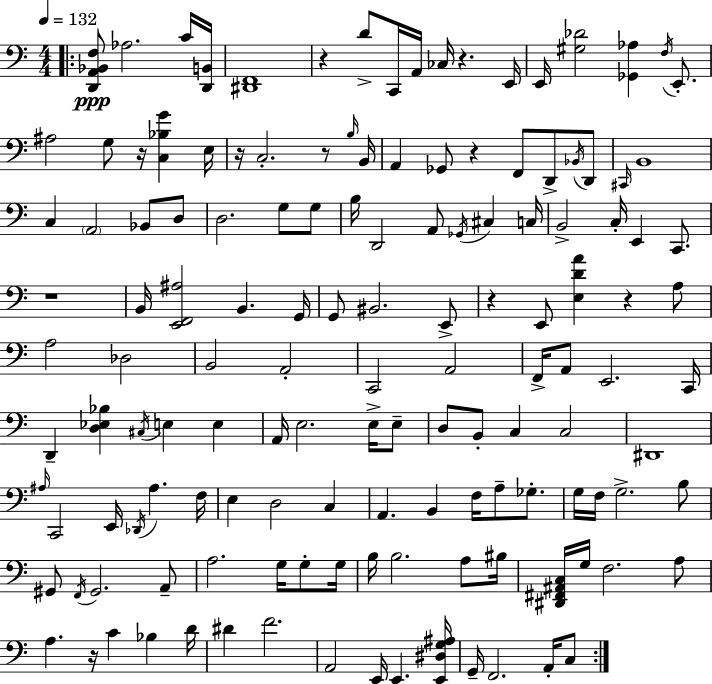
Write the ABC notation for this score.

X:1
T:
M:4/4
L:1/8
Q:1/4=132
K:C clef=bass
|: !ppp![D,,A,,_B,,F,] _A,6 C/2 [D,,=B,,]/2 | [^D,,F,,]8 | z2 !accent!D C,,/2 A,,/2 _C,/2 z3 E,,/2 | E,,/2 [^G,_D]4 [_G,,_A,]2 {/F,/2} .E,,3/2 |
^A,4 G, z/2 [C,_B,G]2 E,/2 | z/2 .C,6 z {B,/2} B,,/2 | A,,2 _G,, z2 F,, !accent!D,, {/_B,,/2} D,, | {^C,,/2} B,,8 |
C,2 A,,4 _B,, D, | D,6 G, G, | B,/2 D,,4 A,, {/_G,,/2} ^C,2 =C,/2 | !accent!B,,4 .C,/2 E,,2 C,,3/2 |
z8 | B,,/2 [E,,F,,^A,]4 B,,3 G,,/2 | G,, ^B,,6 !accent!E,, | z2 E,, [E,DA]2 z2 A, |
A,4 _D,4 | B,,4 .A,,4 | C,,4 A,,4 | !accent!F,,/2 A,, E,,6 C,,/2 |
!tenuto!D,,2 [D,_E,_B,]2 {/^C,/2} =E,2 =E,2 | A,,/2 E,6 !accent!E,/2 !tenuto!E, | D, .B,, C,2 C,4 | ^D,,8 |
{^A,/2} C,,4 E,,/2 {/_D,,/2} ^A,3 F,/2 | E,2 D,4 C,2 | A,,3 B,,2 F,/2 !tenuto!A, ._G,3/2 | G,/2 F,/2 !accent!G,6 B, |
^G,, {/F,,/2} ^G,,6 !tenuto!A,, | A,6 G,/2 .G, G,/2 | B,/2 B,6 A, ^B,/2 | [^D,,^F,,^A,,C,]/2 G,/2 =F,6 =A, |
A,3 z/2 C2 _B,2 D/2 | ^D2 F6 | A,,4 E,,/2 E,,3 [E,,^D,G,^A,]/2 | !tenuto!G,,/2 F,,6 .A,,/2 C, :|